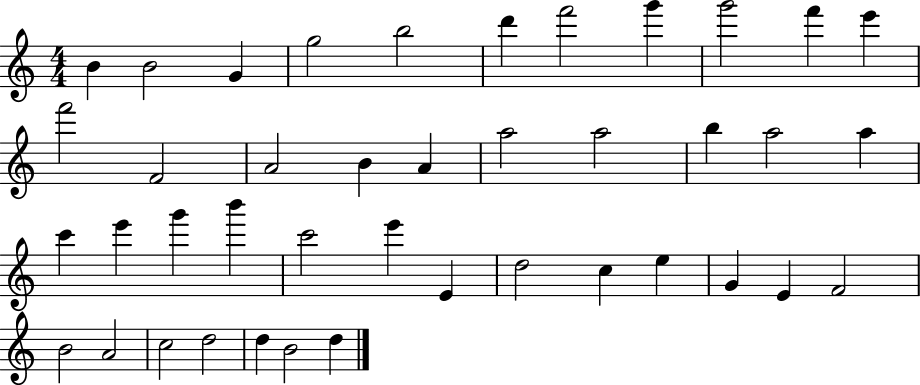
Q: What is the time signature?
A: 4/4